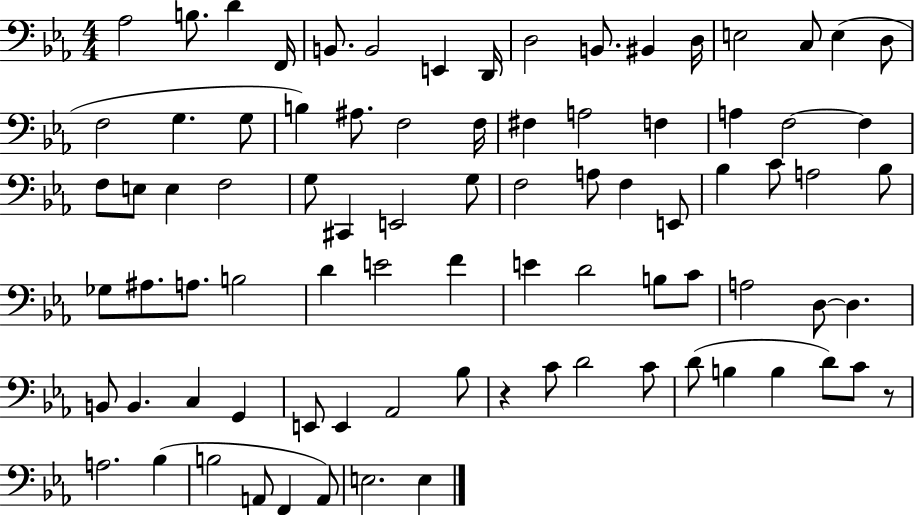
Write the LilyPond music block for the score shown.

{
  \clef bass
  \numericTimeSignature
  \time 4/4
  \key ees \major
  aes2 b8. d'4 f,16 | b,8. b,2 e,4 d,16 | d2 b,8. bis,4 d16 | e2 c8 e4( d8 | \break f2 g4. g8 | b4) ais8. f2 f16 | fis4 a2 f4 | a4 f2~ f4 | \break f8 e8 e4 f2 | g8 cis,4 e,2 g8 | f2 a8 f4 e,8 | bes4 c'8 a2 bes8 | \break ges8 ais8. a8. b2 | d'4 e'2 f'4 | e'4 d'2 b8 c'8 | a2 d8~ d4. | \break b,8 b,4. c4 g,4 | e,8 e,4 aes,2 bes8 | r4 c'8 d'2 c'8 | d'8( b4 b4 d'8) c'8 r8 | \break a2. bes4( | b2 a,8 f,4 a,8) | e2. e4 | \bar "|."
}